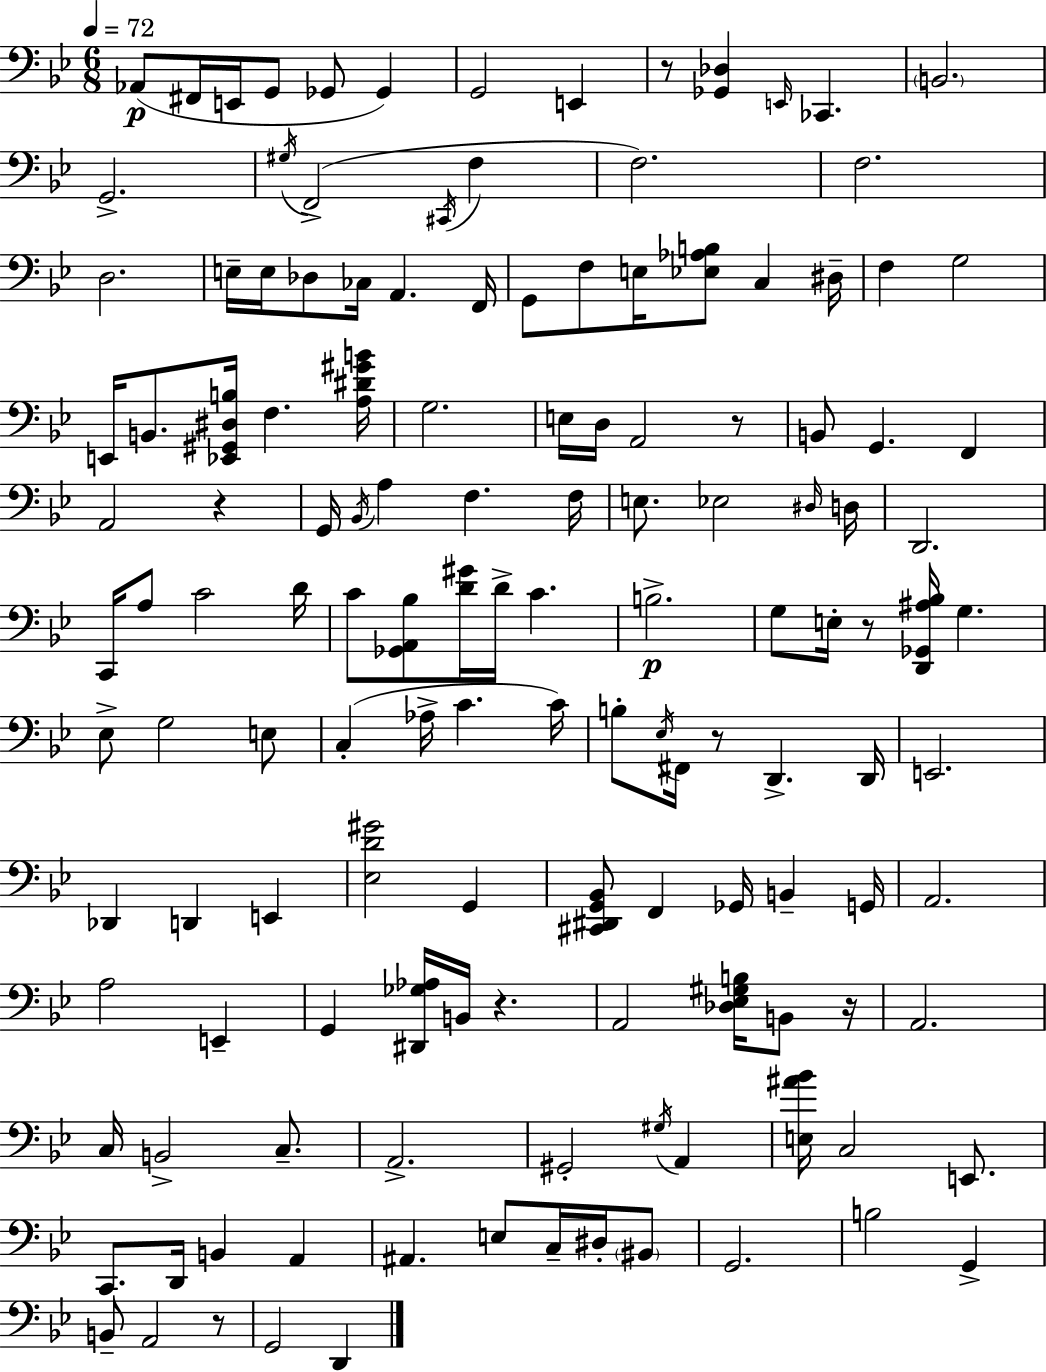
X:1
T:
M:6/8
L:1/8
Q:1/4=72
K:Bb clef=bass
(!p!_A,, ^F,,/2 =E,,/2 G,, _G,, _G,,2) | G,,4 =E,,2 | z [_G,,_D,]2 {=E,,/2} _C,,3 | =B,,6 |
!accent!G,,6 | {/^G,/2} (!accent!F,,4 {/^C,,/2} F,2 | F,6) | F,6 |
D,6 | !tenuto!=E,/2 =E,/2 _D, _C,/2 A,,3 F,,/2 | G,, F, =E,/2 [_E,_A,=B,] C,2 !tenuto!^D,/2 | F,2 G,4 |
=E,,/2 =B,,3/2 [_E,,^G,,^D,=B,]/2 F,3 [A,^D^G=B]/2 | G,6 | =E,/2 D,/2 A,,4 z | =B,, G,,3 F,,2 |
A,,4 z2 | G,,/2 {/B,,/2} A,2 F,3 F,/2 | =E,3/2 _E,4 {^D,/2} =D,/2 | D,,6 |
C,,/2 A, C4 D/2 | C [_G,,A,,B,] [D^G]/2 !accent!D/2 C3 | !p!!accent!=B,6 | G, .=E,/2 z [D,,_G,,^A,B,]/2 =G,3 |
!accent!E, G,4 =E, | (.C,2 !accent!_A,/2 C3 C/2) | .=B, {/E,/2} ^F,,/2 z !accent!D,,3 D,,/2 | =E,,6 |
_D,,2 =D,,2 =E,,2 | [E,D^G]4 =G,,2 | [^C,,^D,,G,,B,,] F,,2 _G,,/2 !tenuto!=B,,2 =G,,/2 | A,,6 |
A,4 !tenuto!=E,,2 | G,,2 [^D,,_G,_A,]/2 =B,,/2 z3 | A,,4 [_D,E,^G,=B,]/2 =B,, z/2 | A,,6 |
C,/2 !accent!=B,,4 !tenuto!C,3/2 | !accent!A,,6 | .^G,,4 {/^G,/2} A,,2 | [=E,^AB]/2 C,4 =E,,3/2 |
C,,3/2 D,,/2 =B,,2 A,,2 | ^A,,3 =E, !tenuto!C,/2 .^D,/2 ^B,, | G,,6 | =B,4 !accent!G,,2 |
!tenuto!=B,, A,,4 z | G,,4 D,,2 |]